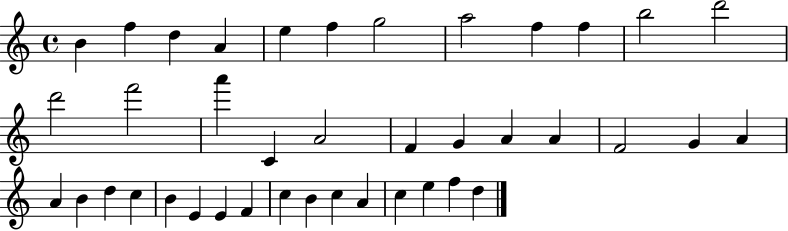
X:1
T:
M:C
L:1/8
K:C
B2 f2 d2 A2 | e2 f2 g4 | a4 f2 f2 | b4 d'4 |
d'4 f'4 | a'2 C2 A4 | F2 G2 A2 A2 | F4 G2 A2 |
A2 B2 d2 c2 | B2 E2 E2 F2 | c2 B2 c2 A2 | c2 e2 f2 d2 |]